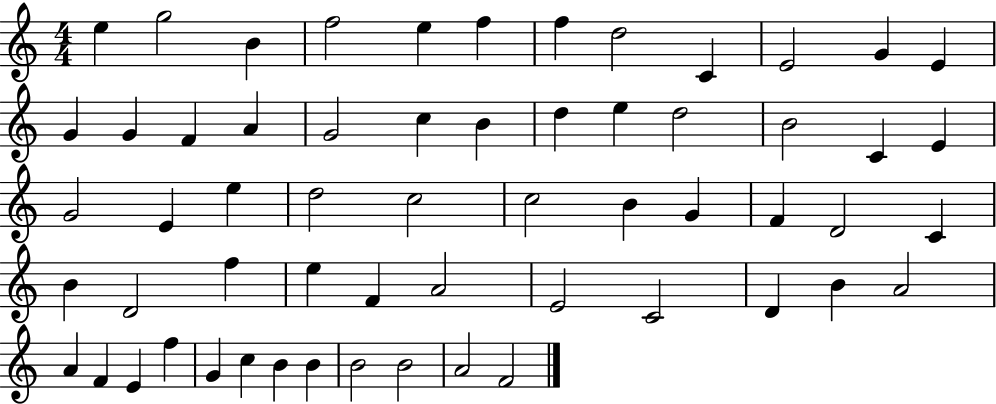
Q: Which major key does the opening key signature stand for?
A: C major